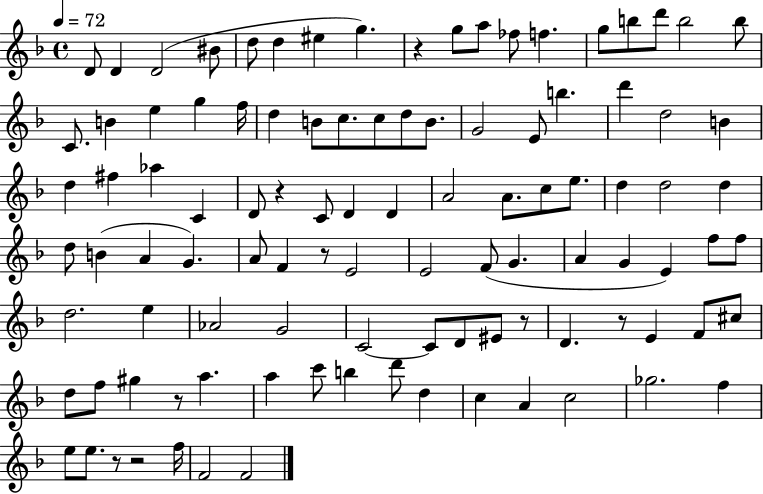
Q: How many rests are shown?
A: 8